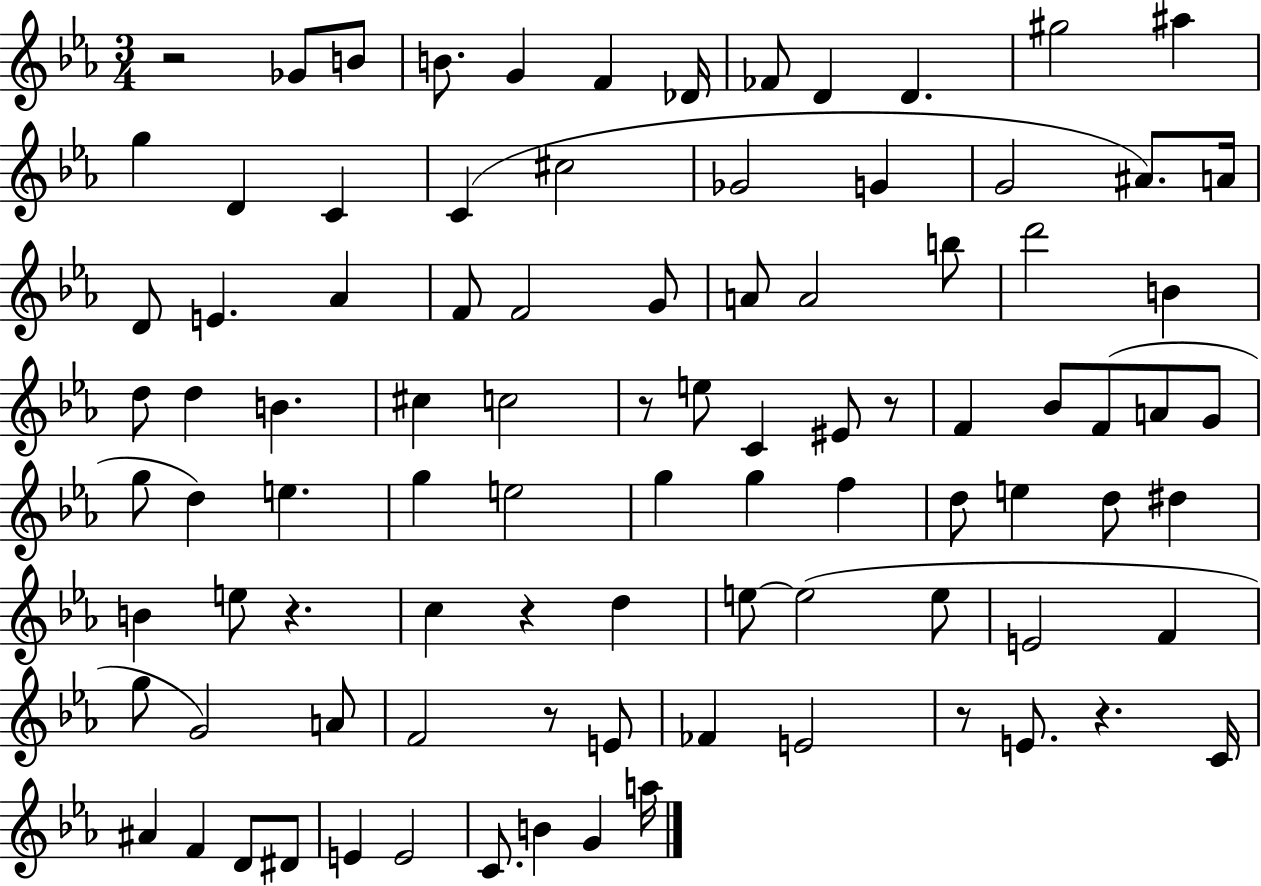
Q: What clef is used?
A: treble